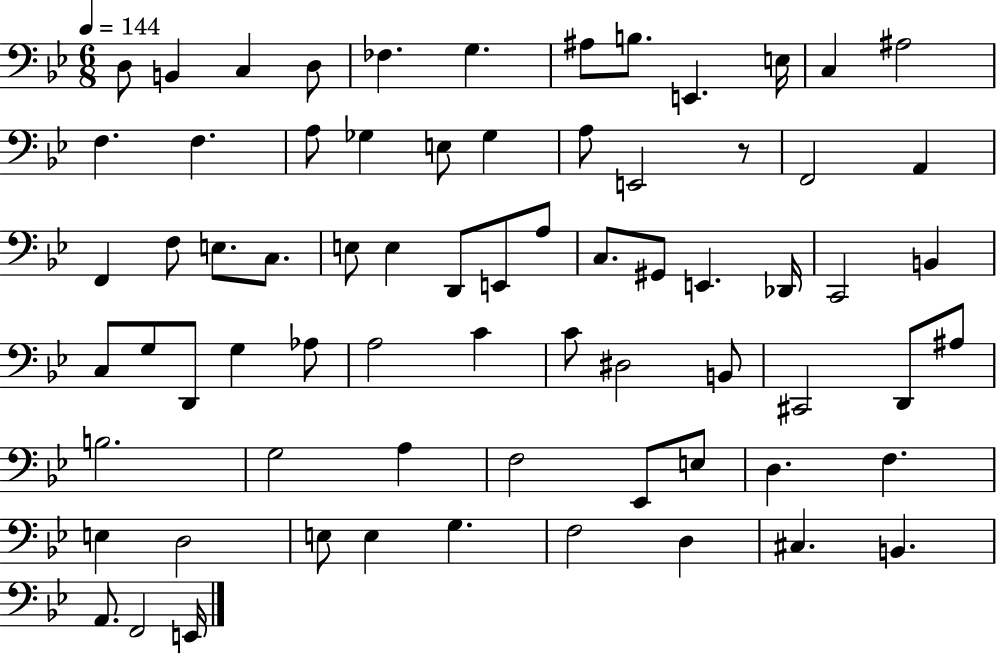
X:1
T:
M:6/8
L:1/8
Q:1/4=144
K:Bb clef=bass
D, =B,,2 C,2 D, | _F,3 G,3 | ^A, =B,3/2 =E,,3 =E,/2 | C,2 ^A,4 |
F,3 F,3 | A, _G,2 =E, _G,2 | A, =E,,4 z | F,,4 A,,2 |
F,,2 F, =E,3/2 C,3/2 | =E, =E,2 D,, =E,, A, | C,3/2 ^G,, =E,,3 _D,,/2 | C,,4 =B,,2 |
C, G, D,, G,2 _A, | A,4 C2 | C ^D,4 =B,, | ^C,,4 D,, ^A, |
=B,6 | G,4 A,2 | F,4 E,, =E, | D,3 F,3 |
=E,2 D,4 | =E, =E,2 G,3 | F,4 D,2 | ^C,3 =B,,3 |
A,,3/2 F,,4 =E,,/2 |]